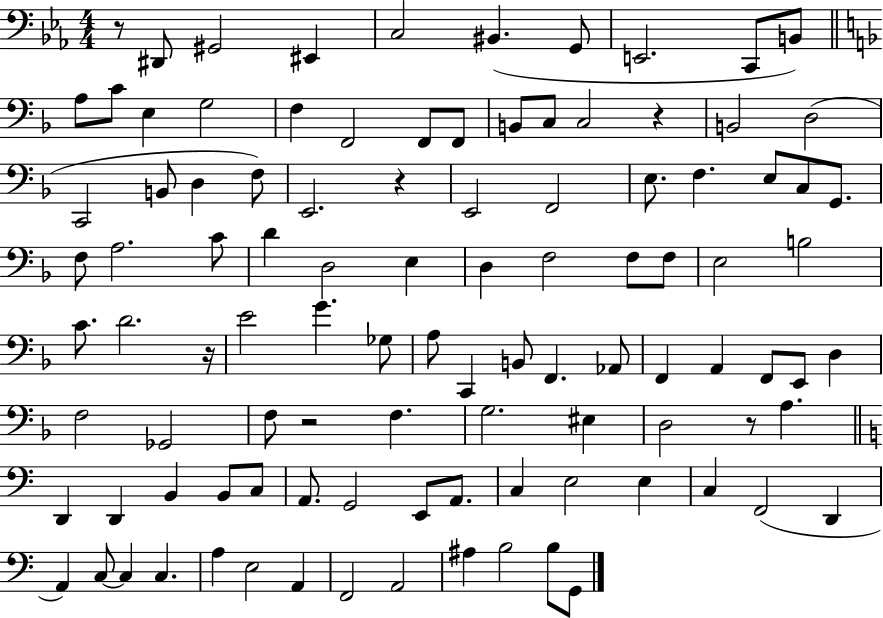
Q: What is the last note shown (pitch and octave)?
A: G2